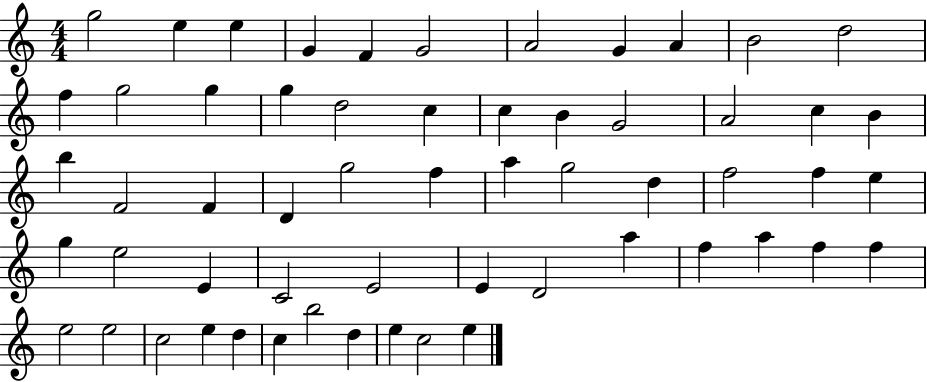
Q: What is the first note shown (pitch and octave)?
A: G5